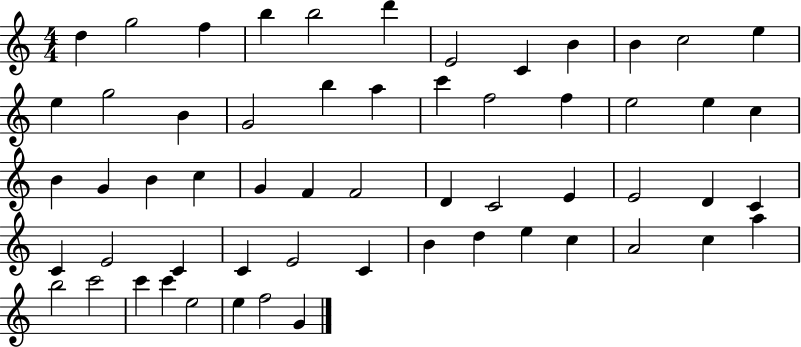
{
  \clef treble
  \numericTimeSignature
  \time 4/4
  \key c \major
  d''4 g''2 f''4 | b''4 b''2 d'''4 | e'2 c'4 b'4 | b'4 c''2 e''4 | \break e''4 g''2 b'4 | g'2 b''4 a''4 | c'''4 f''2 f''4 | e''2 e''4 c''4 | \break b'4 g'4 b'4 c''4 | g'4 f'4 f'2 | d'4 c'2 e'4 | e'2 d'4 c'4 | \break c'4 e'2 c'4 | c'4 e'2 c'4 | b'4 d''4 e''4 c''4 | a'2 c''4 a''4 | \break b''2 c'''2 | c'''4 c'''4 e''2 | e''4 f''2 g'4 | \bar "|."
}